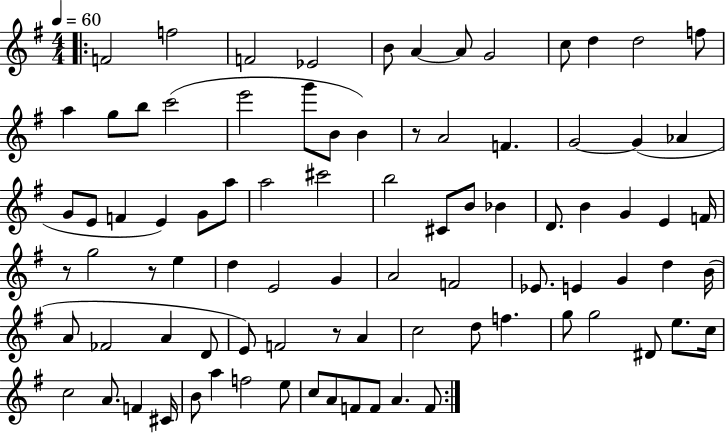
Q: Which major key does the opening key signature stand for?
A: G major